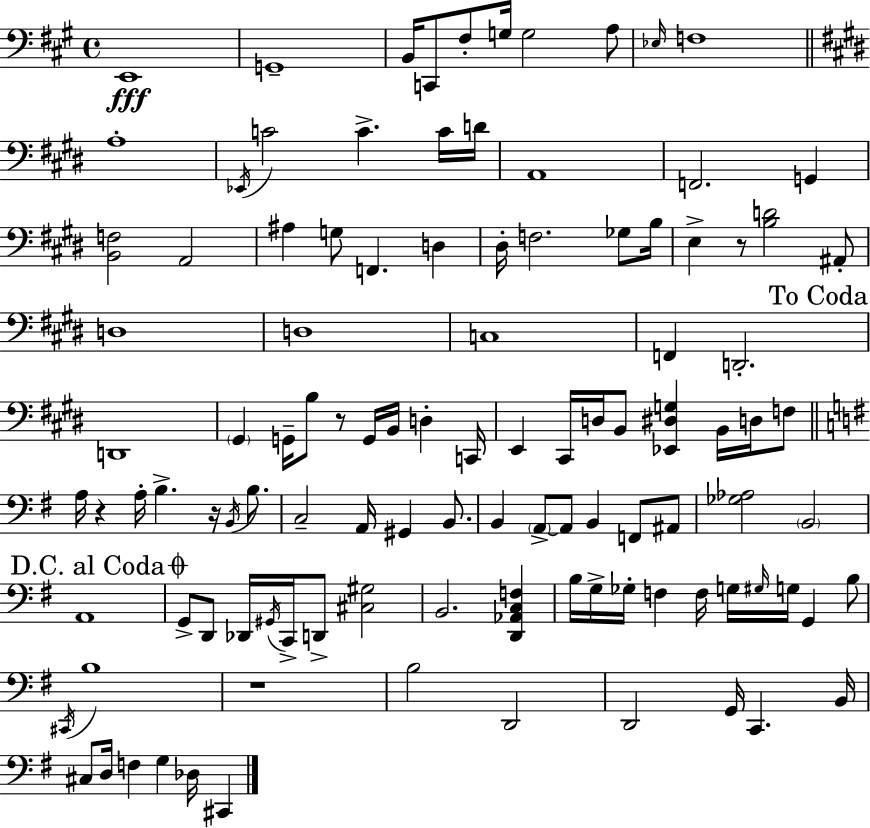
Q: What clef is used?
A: bass